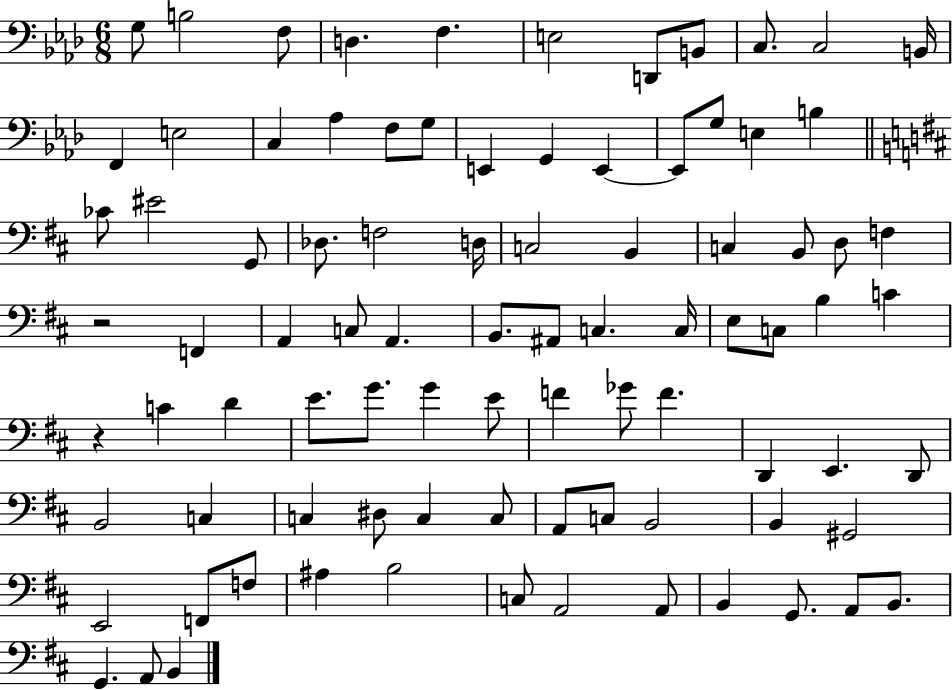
X:1
T:
M:6/8
L:1/8
K:Ab clef=bass
G, =B,4 F, | =D,3 F,3 | =E,4 =D,, =B,, | C,3/2 C,4 =B,,/2 |
F,,2 =E,4 | C,2 A,2 F, G, | =E,,2 G,,2 =E,,2- | =E,, G, =E,2 =B,2 ||
K:D clef=bass
_C ^E4 G,, | _D,3/2 =F,4 =D,/2 | =C,4 B,,2 | =C,2 B,, D, =F,2 |
z4 =F,,2 | A,,2 =C, A,,3 | B,,3/2 ^A,, =C,3 =C,/2 | E, =C, B,2 =C2 |
z2 =C2 D2 | E3/2 G3/2 G2 E | =F2 _G =F3 | D,,2 E,,3 D,, |
B,,4 =C,2 | =C,2 ^D, =C,2 =C, | A,, =C, B,,4 | B,,2 ^G,,4 |
E,,4 =F,, =F, | ^A,2 B,4 | =C, A,,4 A,, | B,,2 G,,3/2 A,, B,,3/2 |
G,,3 A,, B,,2 |]